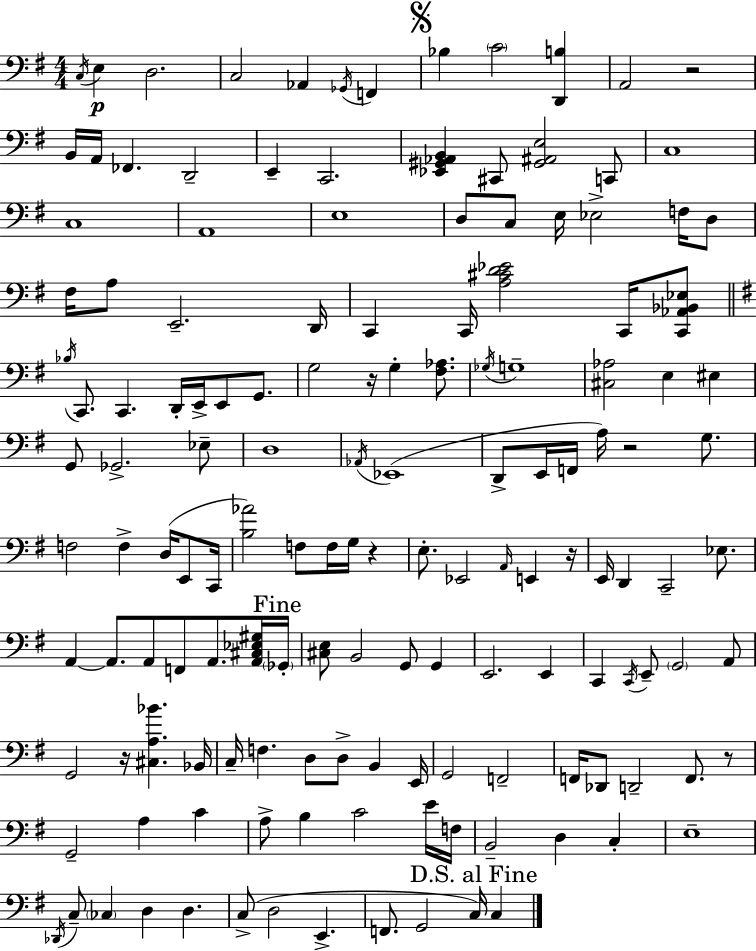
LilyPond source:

{
  \clef bass
  \numericTimeSignature
  \time 4/4
  \key e \minor
  \acciaccatura { c16 }\p e4 d2. | c2 aes,4 \acciaccatura { ges,16 } f,4 | \mark \markup { \musicglyph "scripts.segno" } bes4 \parenthesize c'2 <d, b>4 | a,2 r2 | \break b,16 a,16 fes,4. d,2-- | e,4-- c,2. | <ees, gis, aes, b,>4 cis,8 <gis, ais, e>2 c,8 | c1 | \break c1 | a,1 | e1 | d8 c8 e16 ees2-> f16 d8 | \break fis16 a8 e,2.-- d,16 | c,4 c,16 <a cis' d' ees'>2 c,16 <c, aes, bes, ees>8 | \bar "||" \break \key g \major \acciaccatura { bes16 } c,8. c,4. d,16-. e,16-> e,8 g,8. | g2 r16 g4-. <fis aes>8. | \acciaccatura { ges16 } g1-- | <cis aes>2 e4 eis4 | \break g,8 ges,2.-> ees8-- | d1 | \acciaccatura { aes,16 }( ees,1 | d,8-> e,16 f,16 a16) r2 g8. | \break f2 f4-> d16( e,8 c,16 | <b aes'>2) f8 f16 g16 r4 | e8.-. ees,2 \grace { a,16 } e,4 r16 | e,16 d,4 c,2-- ees8. | \break a,4~ a,8. a,8 f,8 a,8. <a, cis ees gis>16 \parenthesize ges,16-. | \once \override Score.RehearsalMark.break-visibility = #begin-of-line-invisible \once \override Score.RehearsalMark.self-alignment-X = #RIGHT \mark "Fine" <cis e>8 b,2 g,8 g,4 | e,2. e,4 | c,4 \acciaccatura { c,16 } e,8-- \parenthesize g,2 a,8 | \break g,2 r16 <cis a bes'>4. bes,16 | c16-- f4. d8 d8-> b,4 e,16 | g,2 f,2-- | f,16 des,8 d,2-- f,8. r8 | \break g,2-- a4 c'4 | a8-> b4 c'2 e'16 f16 | b,2-- d4 c4-. | e1-- | \break \acciaccatura { des,16 } c8-- \parenthesize ces4 d4 d4. | c8->( d2 e,4.-> | f,8. g,2 c16) c4 | \once \override Score.RehearsalMark.break-visibility = #begin-of-line-invisible \once \override Score.RehearsalMark.self-alignment-X = #RIGHT \mark "D.S. al Fine" \bar "|."
}